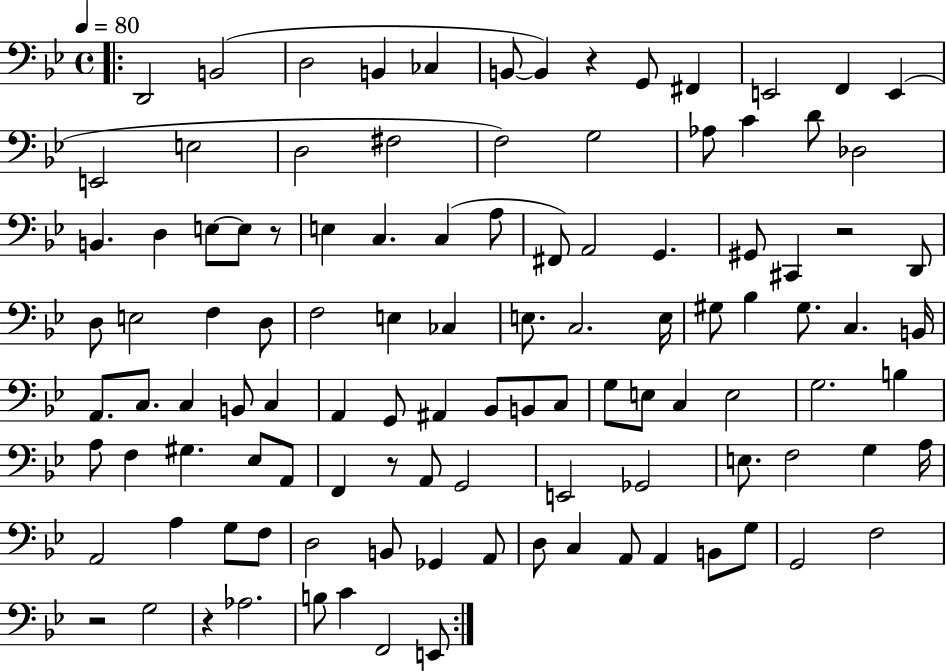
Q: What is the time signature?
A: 4/4